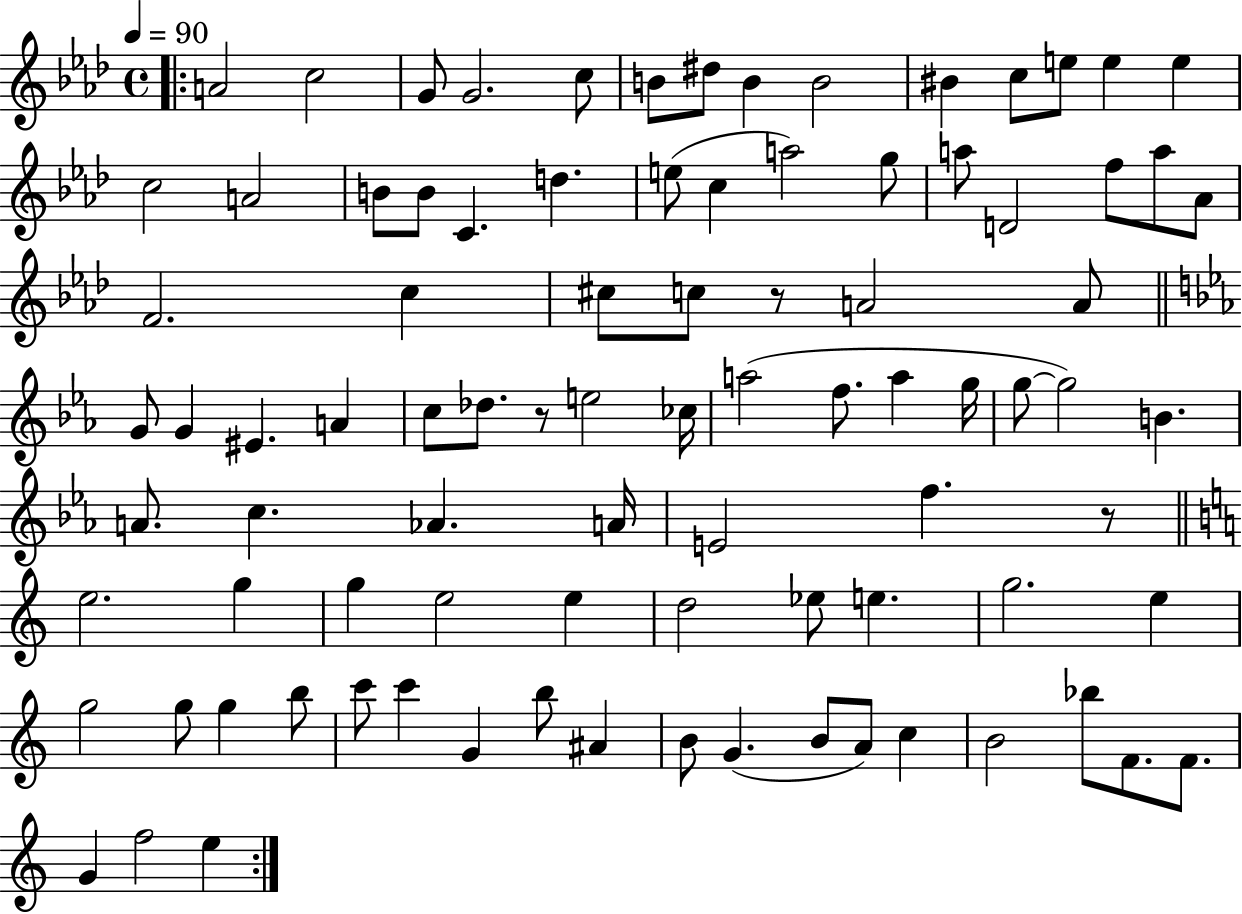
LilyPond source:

{
  \clef treble
  \time 4/4
  \defaultTimeSignature
  \key aes \major
  \tempo 4 = 90
  \repeat volta 2 { \bar ".|:" a'2 c''2 | g'8 g'2. c''8 | b'8 dis''8 b'4 b'2 | bis'4 c''8 e''8 e''4 e''4 | \break c''2 a'2 | b'8 b'8 c'4. d''4. | e''8( c''4 a''2) g''8 | a''8 d'2 f''8 a''8 aes'8 | \break f'2. c''4 | cis''8 c''8 r8 a'2 a'8 | \bar "||" \break \key ees \major g'8 g'4 eis'4. a'4 | c''8 des''8. r8 e''2 ces''16 | a''2( f''8. a''4 g''16 | g''8~ g''2) b'4. | \break a'8. c''4. aes'4. a'16 | e'2 f''4. r8 | \bar "||" \break \key a \minor e''2. g''4 | g''4 e''2 e''4 | d''2 ees''8 e''4. | g''2. e''4 | \break g''2 g''8 g''4 b''8 | c'''8 c'''4 g'4 b''8 ais'4 | b'8 g'4.( b'8 a'8) c''4 | b'2 bes''8 f'8. f'8. | \break g'4 f''2 e''4 | }
}